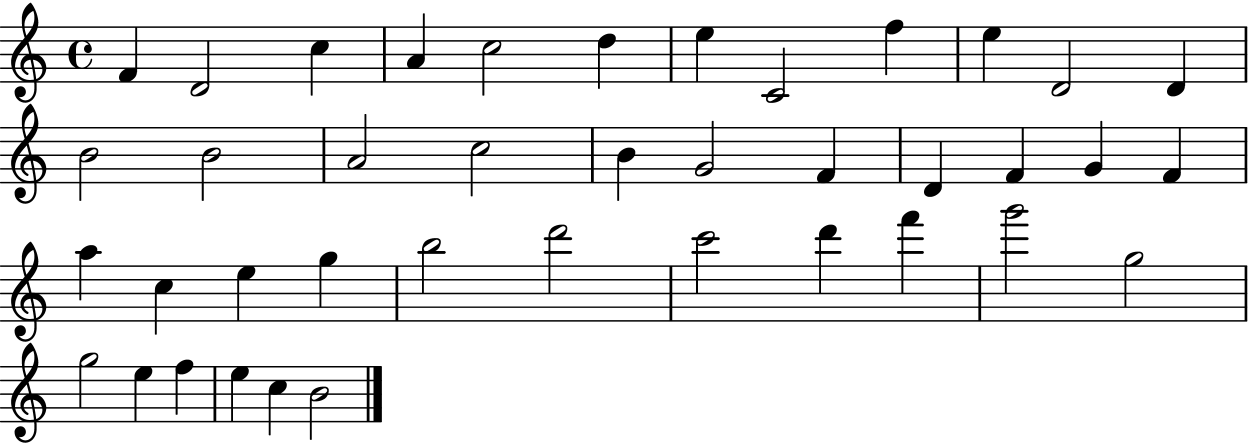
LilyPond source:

{
  \clef treble
  \time 4/4
  \defaultTimeSignature
  \key c \major
  f'4 d'2 c''4 | a'4 c''2 d''4 | e''4 c'2 f''4 | e''4 d'2 d'4 | \break b'2 b'2 | a'2 c''2 | b'4 g'2 f'4 | d'4 f'4 g'4 f'4 | \break a''4 c''4 e''4 g''4 | b''2 d'''2 | c'''2 d'''4 f'''4 | g'''2 g''2 | \break g''2 e''4 f''4 | e''4 c''4 b'2 | \bar "|."
}